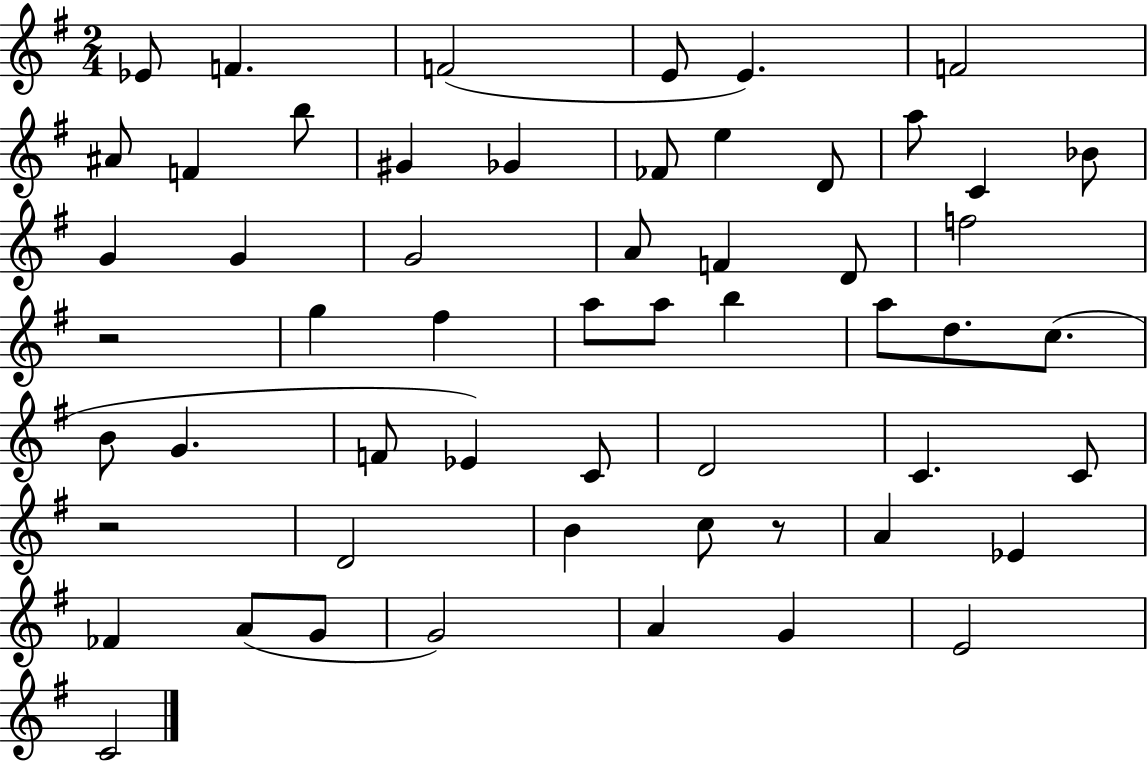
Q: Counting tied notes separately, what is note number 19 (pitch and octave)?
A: G4